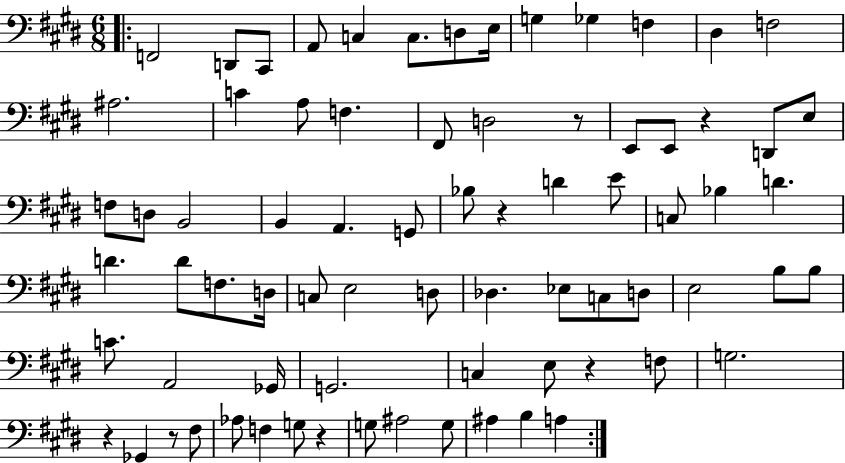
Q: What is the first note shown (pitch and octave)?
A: F2